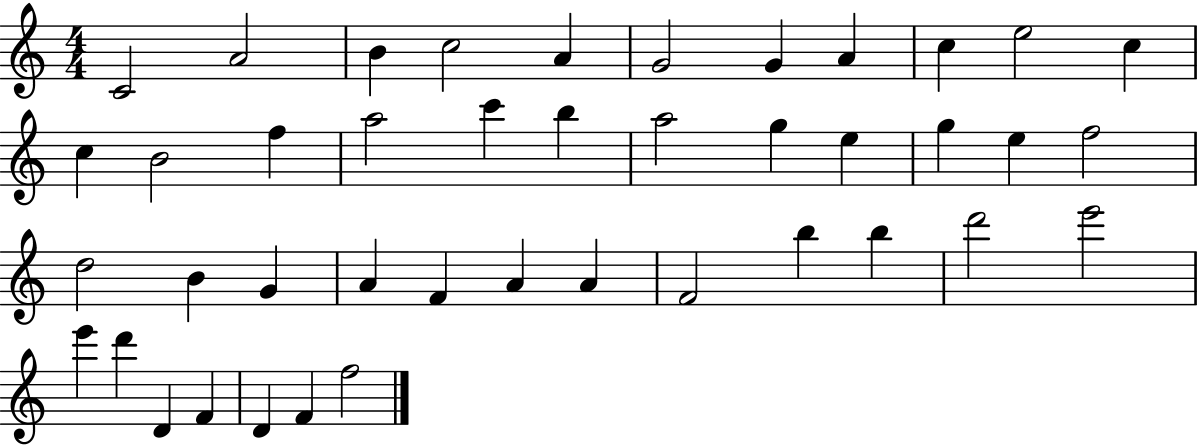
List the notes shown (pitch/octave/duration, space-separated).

C4/h A4/h B4/q C5/h A4/q G4/h G4/q A4/q C5/q E5/h C5/q C5/q B4/h F5/q A5/h C6/q B5/q A5/h G5/q E5/q G5/q E5/q F5/h D5/h B4/q G4/q A4/q F4/q A4/q A4/q F4/h B5/q B5/q D6/h E6/h E6/q D6/q D4/q F4/q D4/q F4/q F5/h